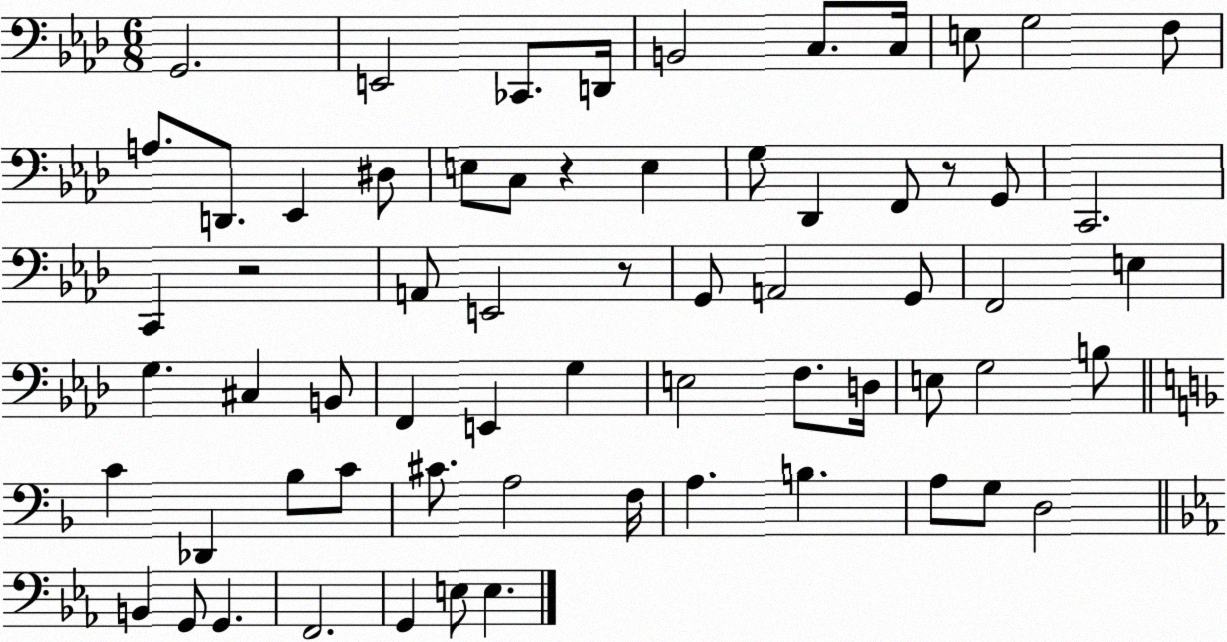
X:1
T:
M:6/8
L:1/8
K:Ab clef=bass
G,,6 | =E,,4 _C,,3/2 =D,,/2 | =B,,4 C,3/2 C,/2 | =E, G,4 F, |
=A,3/2 =D,,3/2 E,,2 ^D, | =E, C, z2 =E,2 | G, D,,2 F,, z G,, | C,,6 |
C,,2 z4 | =A,, =E,,4 z | G,, =A,,4 G,, | F,,4 =E,2 |
G,3 ^C,2 =B,, | F,,2 =E,,2 G,2 | =E,4 F,3/2 =D,/2 | =E, G,4 =B, ||
K:Dm clef=bass
C2 _D,,2 B, C | ^C3/2 A,4 F,/2 | A,3 =B,3 | A, G, D,4 ||
K:Eb clef=bass
=B,,2 G,, G,,3 | F,,6 | G,,2 =E, =E,3 |]